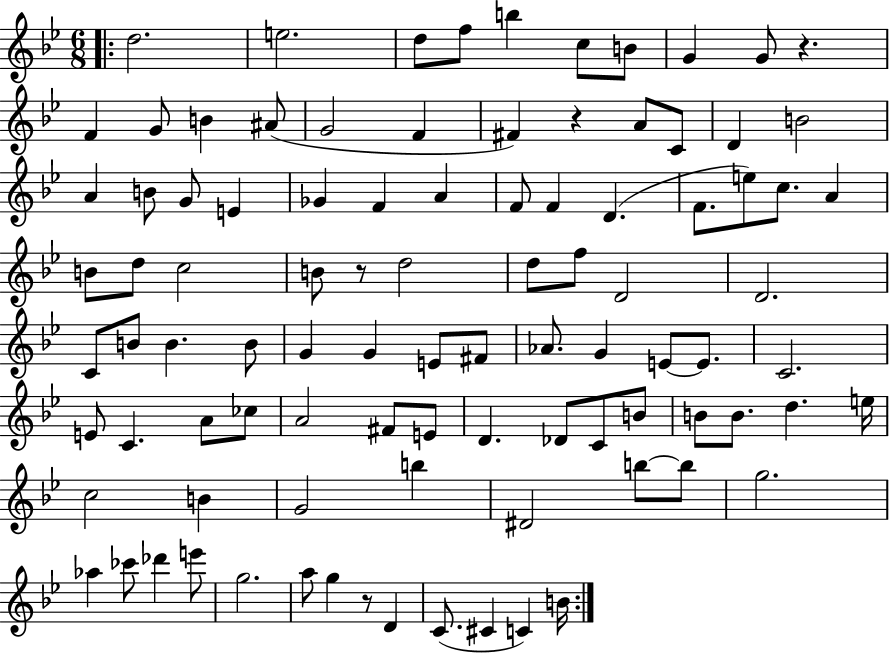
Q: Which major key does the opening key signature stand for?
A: Bb major